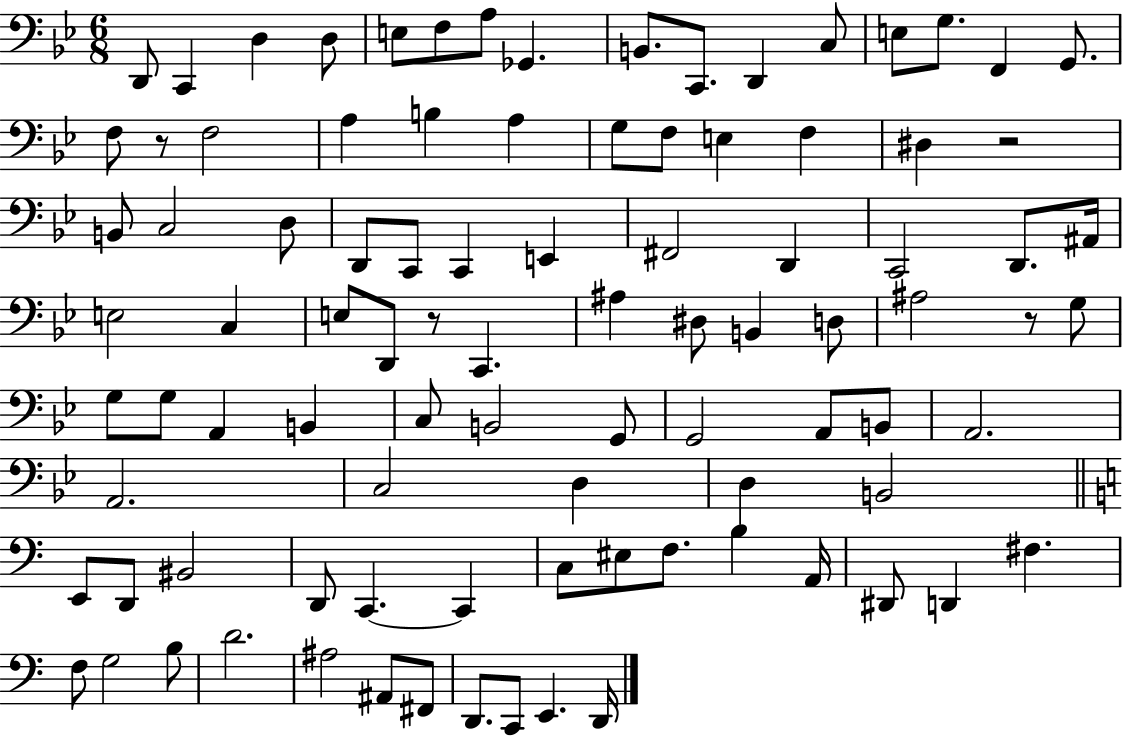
{
  \clef bass
  \numericTimeSignature
  \time 6/8
  \key bes \major
  d,8 c,4 d4 d8 | e8 f8 a8 ges,4. | b,8. c,8. d,4 c8 | e8 g8. f,4 g,8. | \break f8 r8 f2 | a4 b4 a4 | g8 f8 e4 f4 | dis4 r2 | \break b,8 c2 d8 | d,8 c,8 c,4 e,4 | fis,2 d,4 | c,2 d,8. ais,16 | \break e2 c4 | e8 d,8 r8 c,4. | ais4 dis8 b,4 d8 | ais2 r8 g8 | \break g8 g8 a,4 b,4 | c8 b,2 g,8 | g,2 a,8 b,8 | a,2. | \break a,2. | c2 d4 | d4 b,2 | \bar "||" \break \key a \minor e,8 d,8 bis,2 | d,8 c,4.~ c,4 | c8 eis8 f8. b4 a,16 | dis,8 d,4 fis4. | \break f8 g2 b8 | d'2. | ais2 ais,8 fis,8 | d,8. c,8 e,4. d,16 | \break \bar "|."
}